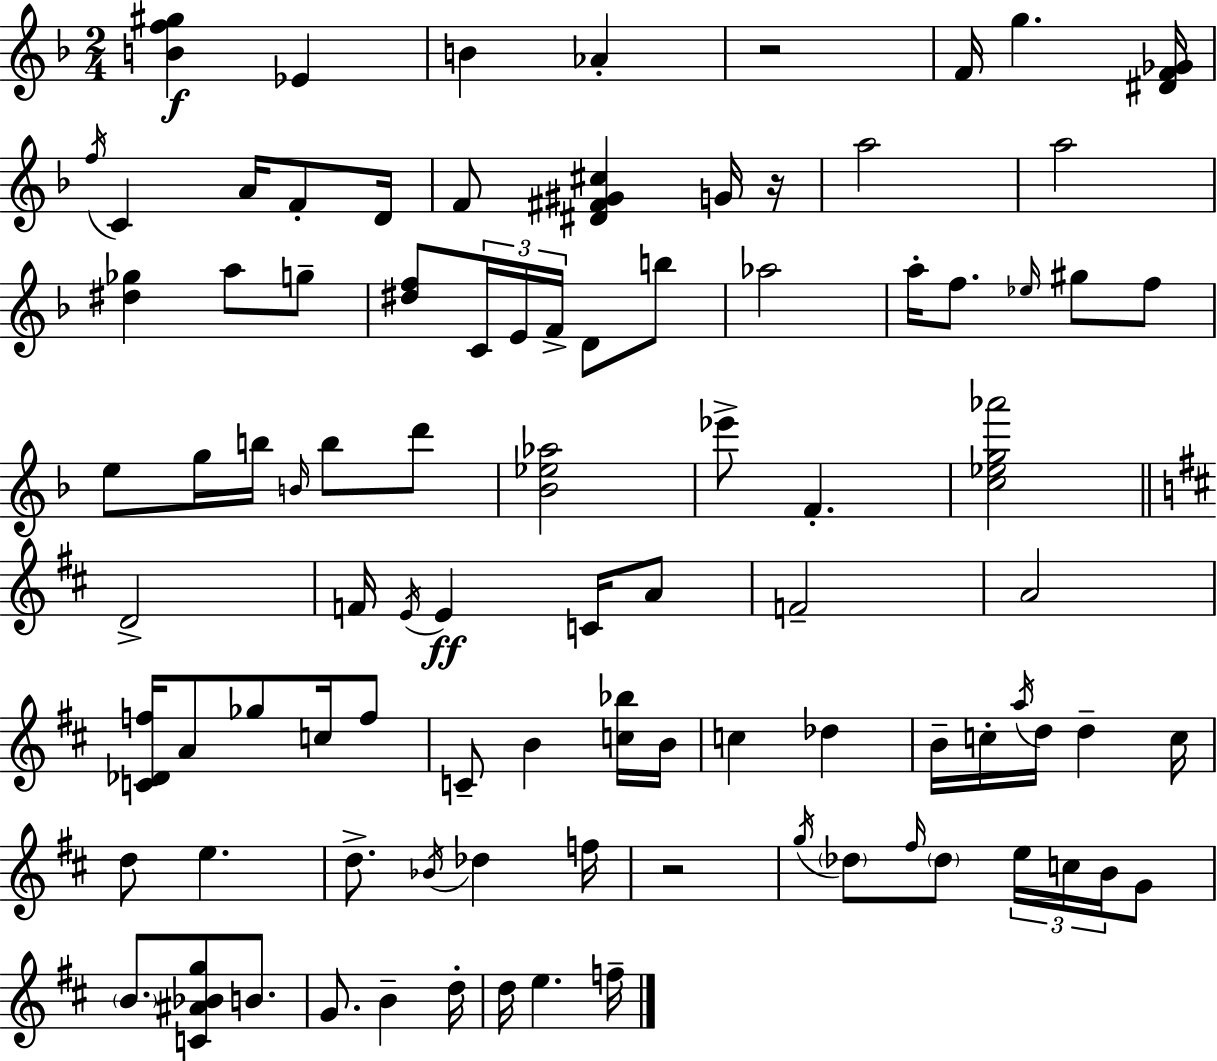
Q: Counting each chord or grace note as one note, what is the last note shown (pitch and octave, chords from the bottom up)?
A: F5